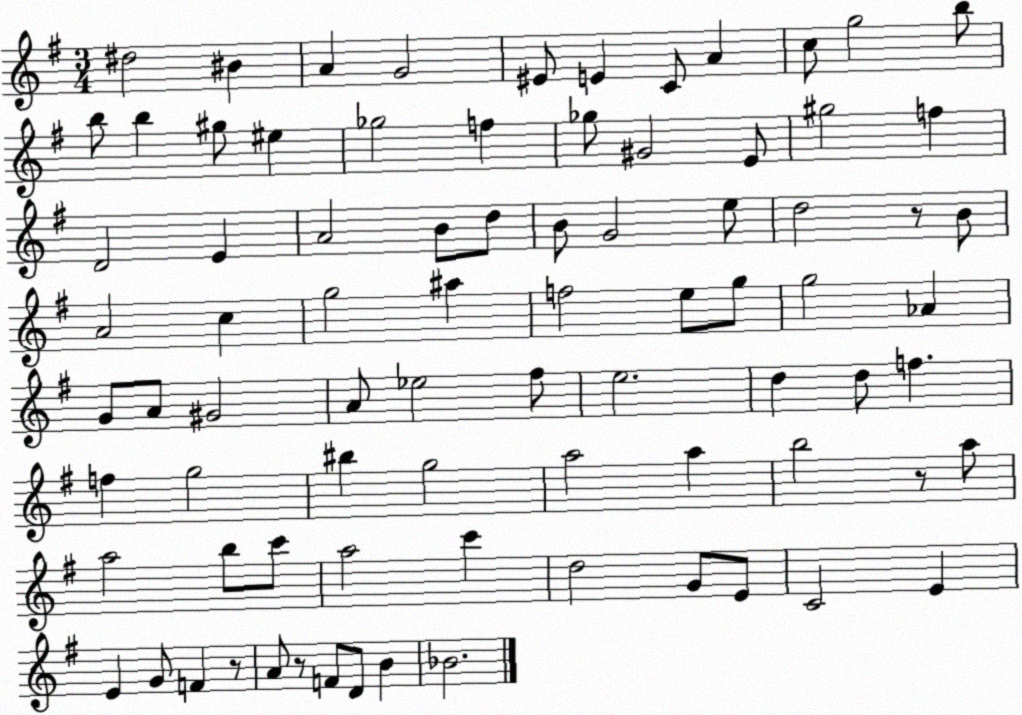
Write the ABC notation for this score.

X:1
T:
M:3/4
L:1/8
K:G
^d4 ^B2 | A2 G4 | ^E =E2 C A2 | c g4 b |
b b2 ^g ^e2 | _g4 =f2 | _g ^G4 E | ^g4 =f2 |
D4 E2 | A4 B d | B G4 e | d4 z B |
A4 c2 | g4 ^a2 | =f4 e g | g4 _A2 |
G A ^G4 | A _e4 f | e6 | d2 d =f3 |
=f2 g4 | ^b2 g4 | a4 a2 | b4 z a |
a4 b c' | a4 c'2 | d4 G E | C4 E2 |
E2 G =F2 z | A z =F D B2 | _B6 |]